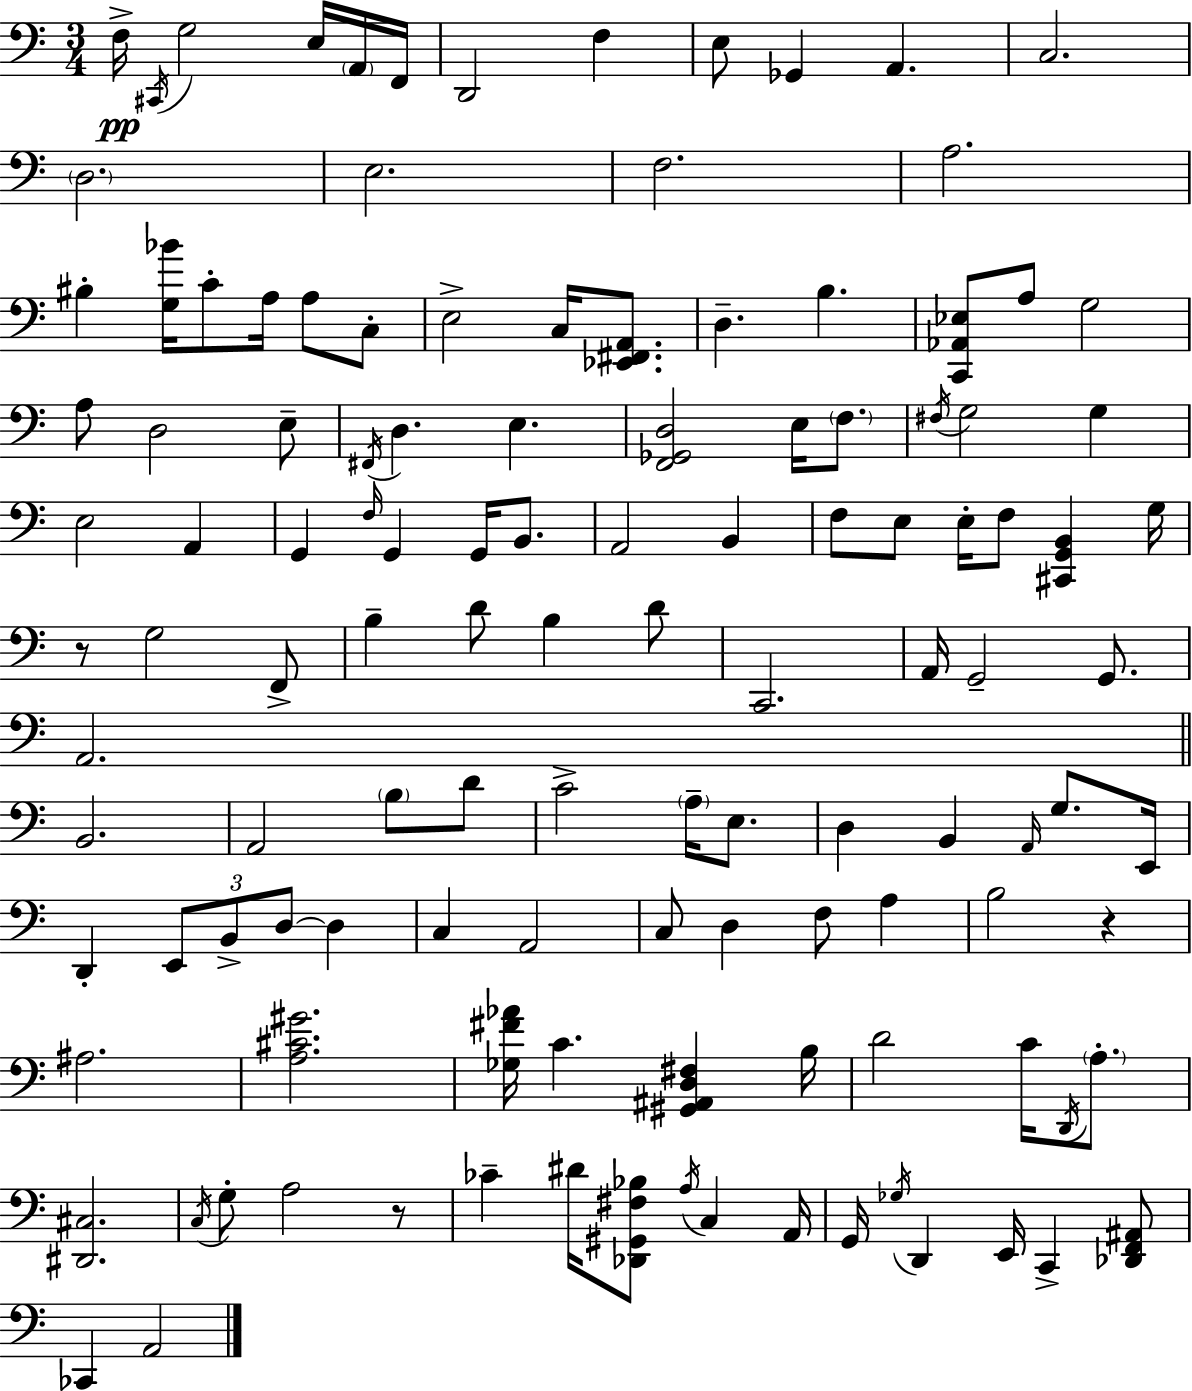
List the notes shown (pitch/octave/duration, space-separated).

F3/s {C#2/s} G3/h E3/s A2/s F2/s D2/h F3/q E3/e Gb2/q A2/q. C3/h. D3/h. E3/h. F3/h. A3/h. B#3/q [G3,Bb4]/s C4/e A3/s A3/e C3/e E3/h C3/s [Eb2,F#2,A2]/e. D3/q. B3/q. [C2,Ab2,Eb3]/e A3/e G3/h A3/e D3/h E3/e {F#2/s} D3/q. E3/q. [F2,Gb2,D3]/h E3/s F3/e. {F#3/s} G3/h G3/q E3/h A2/q G2/q {F3/s} G2/q G2/s B2/e. A2/h B2/q F3/e E3/e E3/s F3/e [C#2,G2,B2]/q G3/s R/e G3/h F2/e B3/q D4/e B3/q D4/e C2/h. A2/s G2/h G2/e. A2/h. B2/h. A2/h B3/e D4/e C4/h A3/s E3/e. D3/q B2/q {A2/s} G3/e. E2/s D2/q 3(E2/e B2/e D3/e) D3/q C3/q A2/h C3/e D3/q F3/e A3/q B3/h R/q A#3/h. [A3,C#4,G#4]/h. [Gb3,F#4,Ab4]/s C4/q. [G#2,A#2,D3,F#3]/q B3/s D4/h C4/s {D2/s} A3/e. [D#2,C#3]/h. {C3/s} G3/e A3/h R/e Cb4/q D#4/s [Db2,G#2,F#3,Bb3]/e {A3/s} C3/q A2/s G2/s {Gb3/s} D2/q E2/s C2/q [Db2,F2,A#2]/e Cb2/q A2/h